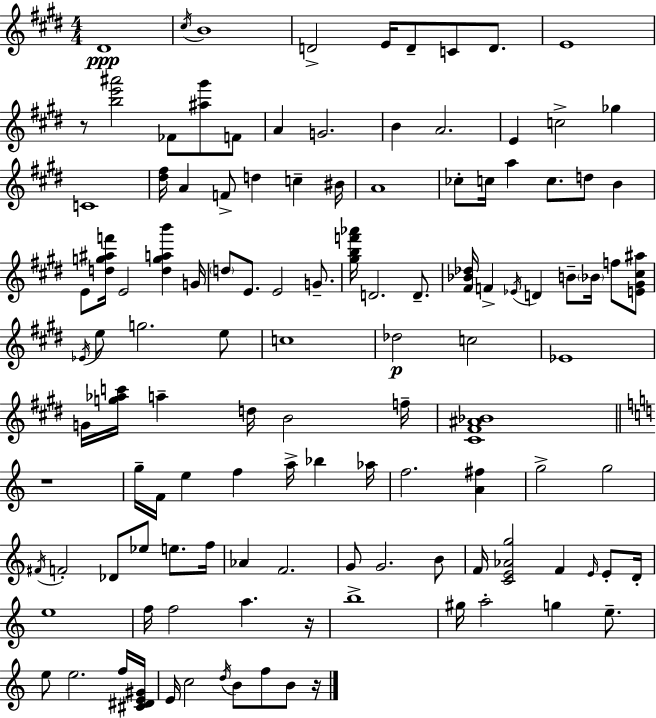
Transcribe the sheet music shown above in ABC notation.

X:1
T:
M:4/4
L:1/8
K:E
!ppp!D8 | {/c/2} B8 | !accent!=D4 E/2 !tenuto!=D =C =D3/2 | E8 |
z [be'^a']4 _F [^ag'] =F | A2 =G6 | B2 A6 | E2 !accent!=c4 _g2 |
=C8 | [df]/2 A2 !accent!=F =d2 !tenuto!=c2 ^B/2 | A8 | ._c =c/2 a2 =c3/2 =d B2 |
E [=d=g^a=f']/2 E4 [=d=g=ab']2 =G/2 | =d E3/2 E4 !tenuto!=G3/2 | [gb=f'_a']/2 =D6 !tenuto!=D3/2 | [F_B_d]/2 !accent!=F2 {/_E/2} =D2 !tenuto!=B _B/2 =f [=EGc^a] |
{/_E/2} =e =g6 =e | =c8 | !p!_d4 =c4 | _E8 |
=G/2 [=g_a=c']/2 !tenuto!=a2 =d/2 B4 !tenuto!=f/2 | [CF^A_B]8 ||
K:C
z8 | !tenuto!g/2 F/2 e2 f2 !accent!a/2 _b2 _a/2 | f6 [A^f]2 | !accent!g4 g4 |
{/^F/2} .=F4 _D _e =e3/2 =f/2 | _A2 F6 | G G6 B | F/2 [CE_Ag]4 F2 {E/2} .E .D/2 |
e8 | f/2 f4 a3 z/2 | !accent!b8 | ^g/2 .a4 =g2 !tenuto!e3/2 |
e e6 f/2 [^C^DE^G]/2 | E/2 c4 {/d/2} B f B z/2 |]